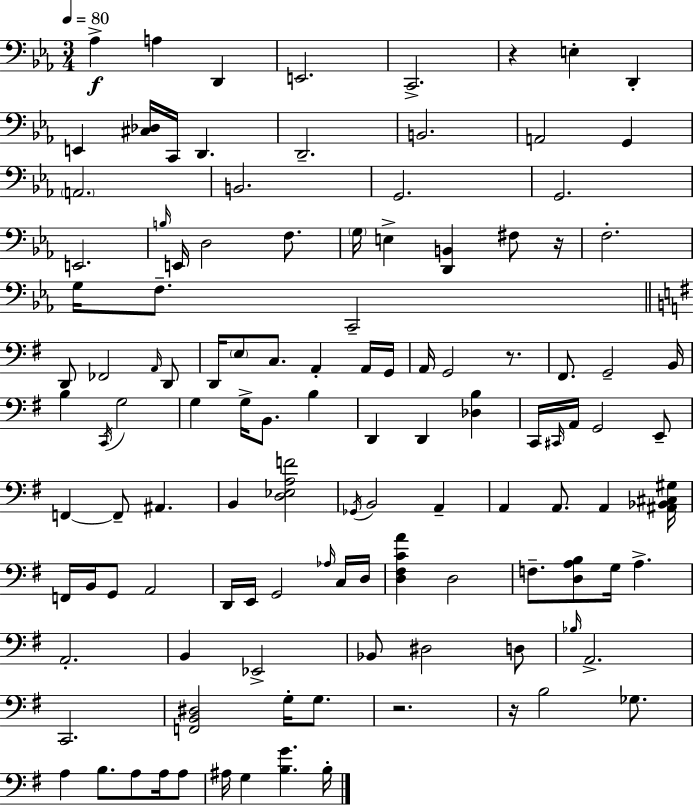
X:1
T:
M:3/4
L:1/8
Q:1/4=80
K:Cm clef=bass
!f!!accent!A,2 =A,2 D,,2 | =E,,6 | !accent!C,,6 | z2 .=E,2 .D,,2 |
=E,,2 [^C,_D,]/2 =C,,/2 =D,,3 | !tenuto!D,,6 | =B,,6 | =A,,4 G,,2 |
=A,,6 | =B,,6 | G,,6 | G,,6 |
=E,,6 | {=B,/2} =E,,/2 D,4 F,3/2 | G,/2 !accent!=E,2 [D,,=B,,]2 ^F, z/2 | .F,6 |
G,/2 !tenuto!F,3/2 !tenuto!C,,4 ||
K:Em clef=bass
D,, _F,,4 {A,,/2} D,, | D,,/2 E, C,3/2 .A,,2 A,,/2 G,,/2 | A,,/2 G,,4 z3/2 | F,,3/2 !tenuto!G,,4 B,,/2 |
B,2 {/C,,/2} G,4 | G,2 !accent!G,/2 B,,3/2 B,2 | D,,2 D,,2 [_D,B,]2 | C,,/2 {^C,,/2} A,,/2 G,,4 !tenuto!E,, |
=F,,2- !tenuto!=F,, ^A,,3 | B,,2 [D,_E,A,=F]4 | {/_G,,/2} B,,4 !tenuto!A,,2 | A,,2 A,,3/2 A,,2 [^A,,_B,,^C,^G,]/2 |
=F,,/2 B,,/2 G,, A,,4 | D,,/2 E,,/2 G,,4 {_A,/2} C,/2 D,/2 | [D,F,CA]2 D,4 | !tenuto!=F,3/2 [D,A,B,] G,/2 !accent!A,3 |
.A,,6 | B,,2 !accent!_E,,4 | _B,, ^D,4 =D, | {_B,/2} !accent!A,,6 |
C,,6 | [=F,,B,,^D,]4 .G,/2 G,3/2 | z6 | z/2 B,4 _G,3/2 |
A,2 B,3/2 A, A,/2 A, | ^A,/2 G,2 [B,G]3 .B,/2 |]